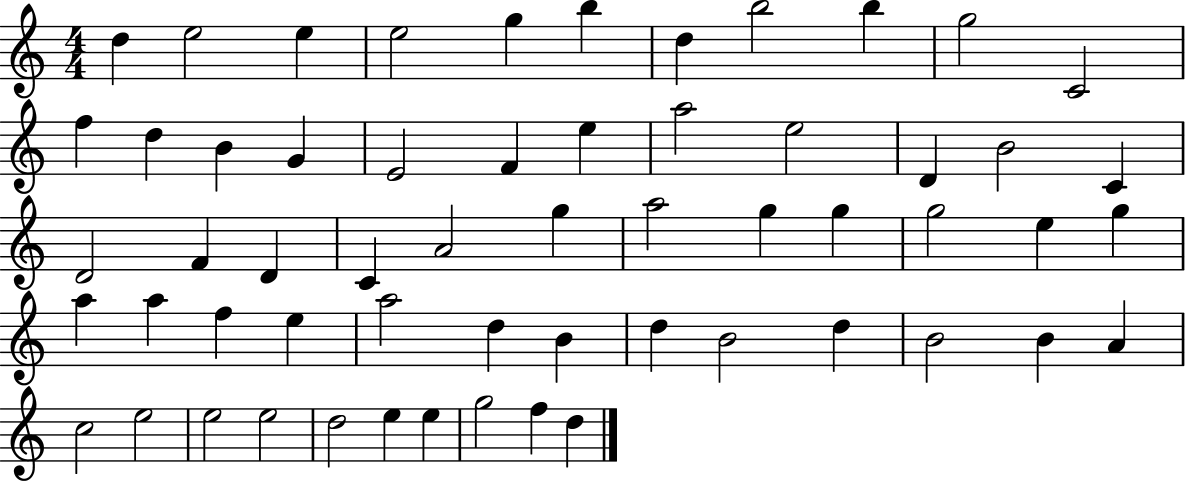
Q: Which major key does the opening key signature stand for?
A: C major